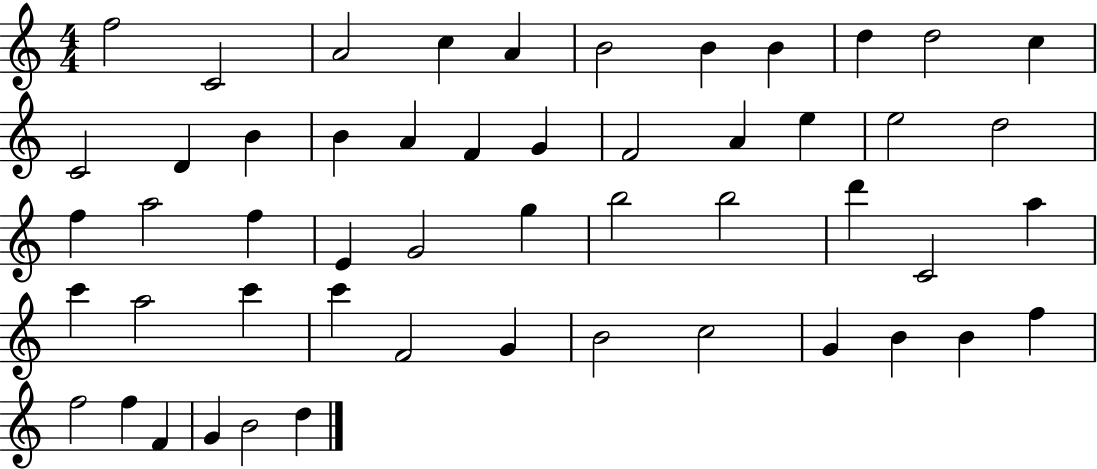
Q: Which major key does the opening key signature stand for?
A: C major